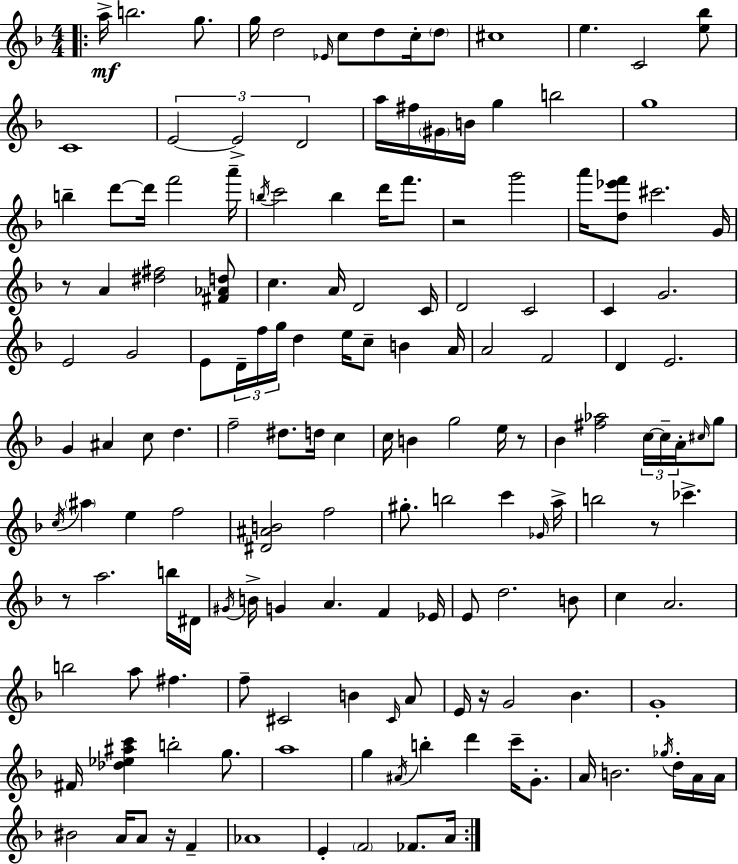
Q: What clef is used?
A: treble